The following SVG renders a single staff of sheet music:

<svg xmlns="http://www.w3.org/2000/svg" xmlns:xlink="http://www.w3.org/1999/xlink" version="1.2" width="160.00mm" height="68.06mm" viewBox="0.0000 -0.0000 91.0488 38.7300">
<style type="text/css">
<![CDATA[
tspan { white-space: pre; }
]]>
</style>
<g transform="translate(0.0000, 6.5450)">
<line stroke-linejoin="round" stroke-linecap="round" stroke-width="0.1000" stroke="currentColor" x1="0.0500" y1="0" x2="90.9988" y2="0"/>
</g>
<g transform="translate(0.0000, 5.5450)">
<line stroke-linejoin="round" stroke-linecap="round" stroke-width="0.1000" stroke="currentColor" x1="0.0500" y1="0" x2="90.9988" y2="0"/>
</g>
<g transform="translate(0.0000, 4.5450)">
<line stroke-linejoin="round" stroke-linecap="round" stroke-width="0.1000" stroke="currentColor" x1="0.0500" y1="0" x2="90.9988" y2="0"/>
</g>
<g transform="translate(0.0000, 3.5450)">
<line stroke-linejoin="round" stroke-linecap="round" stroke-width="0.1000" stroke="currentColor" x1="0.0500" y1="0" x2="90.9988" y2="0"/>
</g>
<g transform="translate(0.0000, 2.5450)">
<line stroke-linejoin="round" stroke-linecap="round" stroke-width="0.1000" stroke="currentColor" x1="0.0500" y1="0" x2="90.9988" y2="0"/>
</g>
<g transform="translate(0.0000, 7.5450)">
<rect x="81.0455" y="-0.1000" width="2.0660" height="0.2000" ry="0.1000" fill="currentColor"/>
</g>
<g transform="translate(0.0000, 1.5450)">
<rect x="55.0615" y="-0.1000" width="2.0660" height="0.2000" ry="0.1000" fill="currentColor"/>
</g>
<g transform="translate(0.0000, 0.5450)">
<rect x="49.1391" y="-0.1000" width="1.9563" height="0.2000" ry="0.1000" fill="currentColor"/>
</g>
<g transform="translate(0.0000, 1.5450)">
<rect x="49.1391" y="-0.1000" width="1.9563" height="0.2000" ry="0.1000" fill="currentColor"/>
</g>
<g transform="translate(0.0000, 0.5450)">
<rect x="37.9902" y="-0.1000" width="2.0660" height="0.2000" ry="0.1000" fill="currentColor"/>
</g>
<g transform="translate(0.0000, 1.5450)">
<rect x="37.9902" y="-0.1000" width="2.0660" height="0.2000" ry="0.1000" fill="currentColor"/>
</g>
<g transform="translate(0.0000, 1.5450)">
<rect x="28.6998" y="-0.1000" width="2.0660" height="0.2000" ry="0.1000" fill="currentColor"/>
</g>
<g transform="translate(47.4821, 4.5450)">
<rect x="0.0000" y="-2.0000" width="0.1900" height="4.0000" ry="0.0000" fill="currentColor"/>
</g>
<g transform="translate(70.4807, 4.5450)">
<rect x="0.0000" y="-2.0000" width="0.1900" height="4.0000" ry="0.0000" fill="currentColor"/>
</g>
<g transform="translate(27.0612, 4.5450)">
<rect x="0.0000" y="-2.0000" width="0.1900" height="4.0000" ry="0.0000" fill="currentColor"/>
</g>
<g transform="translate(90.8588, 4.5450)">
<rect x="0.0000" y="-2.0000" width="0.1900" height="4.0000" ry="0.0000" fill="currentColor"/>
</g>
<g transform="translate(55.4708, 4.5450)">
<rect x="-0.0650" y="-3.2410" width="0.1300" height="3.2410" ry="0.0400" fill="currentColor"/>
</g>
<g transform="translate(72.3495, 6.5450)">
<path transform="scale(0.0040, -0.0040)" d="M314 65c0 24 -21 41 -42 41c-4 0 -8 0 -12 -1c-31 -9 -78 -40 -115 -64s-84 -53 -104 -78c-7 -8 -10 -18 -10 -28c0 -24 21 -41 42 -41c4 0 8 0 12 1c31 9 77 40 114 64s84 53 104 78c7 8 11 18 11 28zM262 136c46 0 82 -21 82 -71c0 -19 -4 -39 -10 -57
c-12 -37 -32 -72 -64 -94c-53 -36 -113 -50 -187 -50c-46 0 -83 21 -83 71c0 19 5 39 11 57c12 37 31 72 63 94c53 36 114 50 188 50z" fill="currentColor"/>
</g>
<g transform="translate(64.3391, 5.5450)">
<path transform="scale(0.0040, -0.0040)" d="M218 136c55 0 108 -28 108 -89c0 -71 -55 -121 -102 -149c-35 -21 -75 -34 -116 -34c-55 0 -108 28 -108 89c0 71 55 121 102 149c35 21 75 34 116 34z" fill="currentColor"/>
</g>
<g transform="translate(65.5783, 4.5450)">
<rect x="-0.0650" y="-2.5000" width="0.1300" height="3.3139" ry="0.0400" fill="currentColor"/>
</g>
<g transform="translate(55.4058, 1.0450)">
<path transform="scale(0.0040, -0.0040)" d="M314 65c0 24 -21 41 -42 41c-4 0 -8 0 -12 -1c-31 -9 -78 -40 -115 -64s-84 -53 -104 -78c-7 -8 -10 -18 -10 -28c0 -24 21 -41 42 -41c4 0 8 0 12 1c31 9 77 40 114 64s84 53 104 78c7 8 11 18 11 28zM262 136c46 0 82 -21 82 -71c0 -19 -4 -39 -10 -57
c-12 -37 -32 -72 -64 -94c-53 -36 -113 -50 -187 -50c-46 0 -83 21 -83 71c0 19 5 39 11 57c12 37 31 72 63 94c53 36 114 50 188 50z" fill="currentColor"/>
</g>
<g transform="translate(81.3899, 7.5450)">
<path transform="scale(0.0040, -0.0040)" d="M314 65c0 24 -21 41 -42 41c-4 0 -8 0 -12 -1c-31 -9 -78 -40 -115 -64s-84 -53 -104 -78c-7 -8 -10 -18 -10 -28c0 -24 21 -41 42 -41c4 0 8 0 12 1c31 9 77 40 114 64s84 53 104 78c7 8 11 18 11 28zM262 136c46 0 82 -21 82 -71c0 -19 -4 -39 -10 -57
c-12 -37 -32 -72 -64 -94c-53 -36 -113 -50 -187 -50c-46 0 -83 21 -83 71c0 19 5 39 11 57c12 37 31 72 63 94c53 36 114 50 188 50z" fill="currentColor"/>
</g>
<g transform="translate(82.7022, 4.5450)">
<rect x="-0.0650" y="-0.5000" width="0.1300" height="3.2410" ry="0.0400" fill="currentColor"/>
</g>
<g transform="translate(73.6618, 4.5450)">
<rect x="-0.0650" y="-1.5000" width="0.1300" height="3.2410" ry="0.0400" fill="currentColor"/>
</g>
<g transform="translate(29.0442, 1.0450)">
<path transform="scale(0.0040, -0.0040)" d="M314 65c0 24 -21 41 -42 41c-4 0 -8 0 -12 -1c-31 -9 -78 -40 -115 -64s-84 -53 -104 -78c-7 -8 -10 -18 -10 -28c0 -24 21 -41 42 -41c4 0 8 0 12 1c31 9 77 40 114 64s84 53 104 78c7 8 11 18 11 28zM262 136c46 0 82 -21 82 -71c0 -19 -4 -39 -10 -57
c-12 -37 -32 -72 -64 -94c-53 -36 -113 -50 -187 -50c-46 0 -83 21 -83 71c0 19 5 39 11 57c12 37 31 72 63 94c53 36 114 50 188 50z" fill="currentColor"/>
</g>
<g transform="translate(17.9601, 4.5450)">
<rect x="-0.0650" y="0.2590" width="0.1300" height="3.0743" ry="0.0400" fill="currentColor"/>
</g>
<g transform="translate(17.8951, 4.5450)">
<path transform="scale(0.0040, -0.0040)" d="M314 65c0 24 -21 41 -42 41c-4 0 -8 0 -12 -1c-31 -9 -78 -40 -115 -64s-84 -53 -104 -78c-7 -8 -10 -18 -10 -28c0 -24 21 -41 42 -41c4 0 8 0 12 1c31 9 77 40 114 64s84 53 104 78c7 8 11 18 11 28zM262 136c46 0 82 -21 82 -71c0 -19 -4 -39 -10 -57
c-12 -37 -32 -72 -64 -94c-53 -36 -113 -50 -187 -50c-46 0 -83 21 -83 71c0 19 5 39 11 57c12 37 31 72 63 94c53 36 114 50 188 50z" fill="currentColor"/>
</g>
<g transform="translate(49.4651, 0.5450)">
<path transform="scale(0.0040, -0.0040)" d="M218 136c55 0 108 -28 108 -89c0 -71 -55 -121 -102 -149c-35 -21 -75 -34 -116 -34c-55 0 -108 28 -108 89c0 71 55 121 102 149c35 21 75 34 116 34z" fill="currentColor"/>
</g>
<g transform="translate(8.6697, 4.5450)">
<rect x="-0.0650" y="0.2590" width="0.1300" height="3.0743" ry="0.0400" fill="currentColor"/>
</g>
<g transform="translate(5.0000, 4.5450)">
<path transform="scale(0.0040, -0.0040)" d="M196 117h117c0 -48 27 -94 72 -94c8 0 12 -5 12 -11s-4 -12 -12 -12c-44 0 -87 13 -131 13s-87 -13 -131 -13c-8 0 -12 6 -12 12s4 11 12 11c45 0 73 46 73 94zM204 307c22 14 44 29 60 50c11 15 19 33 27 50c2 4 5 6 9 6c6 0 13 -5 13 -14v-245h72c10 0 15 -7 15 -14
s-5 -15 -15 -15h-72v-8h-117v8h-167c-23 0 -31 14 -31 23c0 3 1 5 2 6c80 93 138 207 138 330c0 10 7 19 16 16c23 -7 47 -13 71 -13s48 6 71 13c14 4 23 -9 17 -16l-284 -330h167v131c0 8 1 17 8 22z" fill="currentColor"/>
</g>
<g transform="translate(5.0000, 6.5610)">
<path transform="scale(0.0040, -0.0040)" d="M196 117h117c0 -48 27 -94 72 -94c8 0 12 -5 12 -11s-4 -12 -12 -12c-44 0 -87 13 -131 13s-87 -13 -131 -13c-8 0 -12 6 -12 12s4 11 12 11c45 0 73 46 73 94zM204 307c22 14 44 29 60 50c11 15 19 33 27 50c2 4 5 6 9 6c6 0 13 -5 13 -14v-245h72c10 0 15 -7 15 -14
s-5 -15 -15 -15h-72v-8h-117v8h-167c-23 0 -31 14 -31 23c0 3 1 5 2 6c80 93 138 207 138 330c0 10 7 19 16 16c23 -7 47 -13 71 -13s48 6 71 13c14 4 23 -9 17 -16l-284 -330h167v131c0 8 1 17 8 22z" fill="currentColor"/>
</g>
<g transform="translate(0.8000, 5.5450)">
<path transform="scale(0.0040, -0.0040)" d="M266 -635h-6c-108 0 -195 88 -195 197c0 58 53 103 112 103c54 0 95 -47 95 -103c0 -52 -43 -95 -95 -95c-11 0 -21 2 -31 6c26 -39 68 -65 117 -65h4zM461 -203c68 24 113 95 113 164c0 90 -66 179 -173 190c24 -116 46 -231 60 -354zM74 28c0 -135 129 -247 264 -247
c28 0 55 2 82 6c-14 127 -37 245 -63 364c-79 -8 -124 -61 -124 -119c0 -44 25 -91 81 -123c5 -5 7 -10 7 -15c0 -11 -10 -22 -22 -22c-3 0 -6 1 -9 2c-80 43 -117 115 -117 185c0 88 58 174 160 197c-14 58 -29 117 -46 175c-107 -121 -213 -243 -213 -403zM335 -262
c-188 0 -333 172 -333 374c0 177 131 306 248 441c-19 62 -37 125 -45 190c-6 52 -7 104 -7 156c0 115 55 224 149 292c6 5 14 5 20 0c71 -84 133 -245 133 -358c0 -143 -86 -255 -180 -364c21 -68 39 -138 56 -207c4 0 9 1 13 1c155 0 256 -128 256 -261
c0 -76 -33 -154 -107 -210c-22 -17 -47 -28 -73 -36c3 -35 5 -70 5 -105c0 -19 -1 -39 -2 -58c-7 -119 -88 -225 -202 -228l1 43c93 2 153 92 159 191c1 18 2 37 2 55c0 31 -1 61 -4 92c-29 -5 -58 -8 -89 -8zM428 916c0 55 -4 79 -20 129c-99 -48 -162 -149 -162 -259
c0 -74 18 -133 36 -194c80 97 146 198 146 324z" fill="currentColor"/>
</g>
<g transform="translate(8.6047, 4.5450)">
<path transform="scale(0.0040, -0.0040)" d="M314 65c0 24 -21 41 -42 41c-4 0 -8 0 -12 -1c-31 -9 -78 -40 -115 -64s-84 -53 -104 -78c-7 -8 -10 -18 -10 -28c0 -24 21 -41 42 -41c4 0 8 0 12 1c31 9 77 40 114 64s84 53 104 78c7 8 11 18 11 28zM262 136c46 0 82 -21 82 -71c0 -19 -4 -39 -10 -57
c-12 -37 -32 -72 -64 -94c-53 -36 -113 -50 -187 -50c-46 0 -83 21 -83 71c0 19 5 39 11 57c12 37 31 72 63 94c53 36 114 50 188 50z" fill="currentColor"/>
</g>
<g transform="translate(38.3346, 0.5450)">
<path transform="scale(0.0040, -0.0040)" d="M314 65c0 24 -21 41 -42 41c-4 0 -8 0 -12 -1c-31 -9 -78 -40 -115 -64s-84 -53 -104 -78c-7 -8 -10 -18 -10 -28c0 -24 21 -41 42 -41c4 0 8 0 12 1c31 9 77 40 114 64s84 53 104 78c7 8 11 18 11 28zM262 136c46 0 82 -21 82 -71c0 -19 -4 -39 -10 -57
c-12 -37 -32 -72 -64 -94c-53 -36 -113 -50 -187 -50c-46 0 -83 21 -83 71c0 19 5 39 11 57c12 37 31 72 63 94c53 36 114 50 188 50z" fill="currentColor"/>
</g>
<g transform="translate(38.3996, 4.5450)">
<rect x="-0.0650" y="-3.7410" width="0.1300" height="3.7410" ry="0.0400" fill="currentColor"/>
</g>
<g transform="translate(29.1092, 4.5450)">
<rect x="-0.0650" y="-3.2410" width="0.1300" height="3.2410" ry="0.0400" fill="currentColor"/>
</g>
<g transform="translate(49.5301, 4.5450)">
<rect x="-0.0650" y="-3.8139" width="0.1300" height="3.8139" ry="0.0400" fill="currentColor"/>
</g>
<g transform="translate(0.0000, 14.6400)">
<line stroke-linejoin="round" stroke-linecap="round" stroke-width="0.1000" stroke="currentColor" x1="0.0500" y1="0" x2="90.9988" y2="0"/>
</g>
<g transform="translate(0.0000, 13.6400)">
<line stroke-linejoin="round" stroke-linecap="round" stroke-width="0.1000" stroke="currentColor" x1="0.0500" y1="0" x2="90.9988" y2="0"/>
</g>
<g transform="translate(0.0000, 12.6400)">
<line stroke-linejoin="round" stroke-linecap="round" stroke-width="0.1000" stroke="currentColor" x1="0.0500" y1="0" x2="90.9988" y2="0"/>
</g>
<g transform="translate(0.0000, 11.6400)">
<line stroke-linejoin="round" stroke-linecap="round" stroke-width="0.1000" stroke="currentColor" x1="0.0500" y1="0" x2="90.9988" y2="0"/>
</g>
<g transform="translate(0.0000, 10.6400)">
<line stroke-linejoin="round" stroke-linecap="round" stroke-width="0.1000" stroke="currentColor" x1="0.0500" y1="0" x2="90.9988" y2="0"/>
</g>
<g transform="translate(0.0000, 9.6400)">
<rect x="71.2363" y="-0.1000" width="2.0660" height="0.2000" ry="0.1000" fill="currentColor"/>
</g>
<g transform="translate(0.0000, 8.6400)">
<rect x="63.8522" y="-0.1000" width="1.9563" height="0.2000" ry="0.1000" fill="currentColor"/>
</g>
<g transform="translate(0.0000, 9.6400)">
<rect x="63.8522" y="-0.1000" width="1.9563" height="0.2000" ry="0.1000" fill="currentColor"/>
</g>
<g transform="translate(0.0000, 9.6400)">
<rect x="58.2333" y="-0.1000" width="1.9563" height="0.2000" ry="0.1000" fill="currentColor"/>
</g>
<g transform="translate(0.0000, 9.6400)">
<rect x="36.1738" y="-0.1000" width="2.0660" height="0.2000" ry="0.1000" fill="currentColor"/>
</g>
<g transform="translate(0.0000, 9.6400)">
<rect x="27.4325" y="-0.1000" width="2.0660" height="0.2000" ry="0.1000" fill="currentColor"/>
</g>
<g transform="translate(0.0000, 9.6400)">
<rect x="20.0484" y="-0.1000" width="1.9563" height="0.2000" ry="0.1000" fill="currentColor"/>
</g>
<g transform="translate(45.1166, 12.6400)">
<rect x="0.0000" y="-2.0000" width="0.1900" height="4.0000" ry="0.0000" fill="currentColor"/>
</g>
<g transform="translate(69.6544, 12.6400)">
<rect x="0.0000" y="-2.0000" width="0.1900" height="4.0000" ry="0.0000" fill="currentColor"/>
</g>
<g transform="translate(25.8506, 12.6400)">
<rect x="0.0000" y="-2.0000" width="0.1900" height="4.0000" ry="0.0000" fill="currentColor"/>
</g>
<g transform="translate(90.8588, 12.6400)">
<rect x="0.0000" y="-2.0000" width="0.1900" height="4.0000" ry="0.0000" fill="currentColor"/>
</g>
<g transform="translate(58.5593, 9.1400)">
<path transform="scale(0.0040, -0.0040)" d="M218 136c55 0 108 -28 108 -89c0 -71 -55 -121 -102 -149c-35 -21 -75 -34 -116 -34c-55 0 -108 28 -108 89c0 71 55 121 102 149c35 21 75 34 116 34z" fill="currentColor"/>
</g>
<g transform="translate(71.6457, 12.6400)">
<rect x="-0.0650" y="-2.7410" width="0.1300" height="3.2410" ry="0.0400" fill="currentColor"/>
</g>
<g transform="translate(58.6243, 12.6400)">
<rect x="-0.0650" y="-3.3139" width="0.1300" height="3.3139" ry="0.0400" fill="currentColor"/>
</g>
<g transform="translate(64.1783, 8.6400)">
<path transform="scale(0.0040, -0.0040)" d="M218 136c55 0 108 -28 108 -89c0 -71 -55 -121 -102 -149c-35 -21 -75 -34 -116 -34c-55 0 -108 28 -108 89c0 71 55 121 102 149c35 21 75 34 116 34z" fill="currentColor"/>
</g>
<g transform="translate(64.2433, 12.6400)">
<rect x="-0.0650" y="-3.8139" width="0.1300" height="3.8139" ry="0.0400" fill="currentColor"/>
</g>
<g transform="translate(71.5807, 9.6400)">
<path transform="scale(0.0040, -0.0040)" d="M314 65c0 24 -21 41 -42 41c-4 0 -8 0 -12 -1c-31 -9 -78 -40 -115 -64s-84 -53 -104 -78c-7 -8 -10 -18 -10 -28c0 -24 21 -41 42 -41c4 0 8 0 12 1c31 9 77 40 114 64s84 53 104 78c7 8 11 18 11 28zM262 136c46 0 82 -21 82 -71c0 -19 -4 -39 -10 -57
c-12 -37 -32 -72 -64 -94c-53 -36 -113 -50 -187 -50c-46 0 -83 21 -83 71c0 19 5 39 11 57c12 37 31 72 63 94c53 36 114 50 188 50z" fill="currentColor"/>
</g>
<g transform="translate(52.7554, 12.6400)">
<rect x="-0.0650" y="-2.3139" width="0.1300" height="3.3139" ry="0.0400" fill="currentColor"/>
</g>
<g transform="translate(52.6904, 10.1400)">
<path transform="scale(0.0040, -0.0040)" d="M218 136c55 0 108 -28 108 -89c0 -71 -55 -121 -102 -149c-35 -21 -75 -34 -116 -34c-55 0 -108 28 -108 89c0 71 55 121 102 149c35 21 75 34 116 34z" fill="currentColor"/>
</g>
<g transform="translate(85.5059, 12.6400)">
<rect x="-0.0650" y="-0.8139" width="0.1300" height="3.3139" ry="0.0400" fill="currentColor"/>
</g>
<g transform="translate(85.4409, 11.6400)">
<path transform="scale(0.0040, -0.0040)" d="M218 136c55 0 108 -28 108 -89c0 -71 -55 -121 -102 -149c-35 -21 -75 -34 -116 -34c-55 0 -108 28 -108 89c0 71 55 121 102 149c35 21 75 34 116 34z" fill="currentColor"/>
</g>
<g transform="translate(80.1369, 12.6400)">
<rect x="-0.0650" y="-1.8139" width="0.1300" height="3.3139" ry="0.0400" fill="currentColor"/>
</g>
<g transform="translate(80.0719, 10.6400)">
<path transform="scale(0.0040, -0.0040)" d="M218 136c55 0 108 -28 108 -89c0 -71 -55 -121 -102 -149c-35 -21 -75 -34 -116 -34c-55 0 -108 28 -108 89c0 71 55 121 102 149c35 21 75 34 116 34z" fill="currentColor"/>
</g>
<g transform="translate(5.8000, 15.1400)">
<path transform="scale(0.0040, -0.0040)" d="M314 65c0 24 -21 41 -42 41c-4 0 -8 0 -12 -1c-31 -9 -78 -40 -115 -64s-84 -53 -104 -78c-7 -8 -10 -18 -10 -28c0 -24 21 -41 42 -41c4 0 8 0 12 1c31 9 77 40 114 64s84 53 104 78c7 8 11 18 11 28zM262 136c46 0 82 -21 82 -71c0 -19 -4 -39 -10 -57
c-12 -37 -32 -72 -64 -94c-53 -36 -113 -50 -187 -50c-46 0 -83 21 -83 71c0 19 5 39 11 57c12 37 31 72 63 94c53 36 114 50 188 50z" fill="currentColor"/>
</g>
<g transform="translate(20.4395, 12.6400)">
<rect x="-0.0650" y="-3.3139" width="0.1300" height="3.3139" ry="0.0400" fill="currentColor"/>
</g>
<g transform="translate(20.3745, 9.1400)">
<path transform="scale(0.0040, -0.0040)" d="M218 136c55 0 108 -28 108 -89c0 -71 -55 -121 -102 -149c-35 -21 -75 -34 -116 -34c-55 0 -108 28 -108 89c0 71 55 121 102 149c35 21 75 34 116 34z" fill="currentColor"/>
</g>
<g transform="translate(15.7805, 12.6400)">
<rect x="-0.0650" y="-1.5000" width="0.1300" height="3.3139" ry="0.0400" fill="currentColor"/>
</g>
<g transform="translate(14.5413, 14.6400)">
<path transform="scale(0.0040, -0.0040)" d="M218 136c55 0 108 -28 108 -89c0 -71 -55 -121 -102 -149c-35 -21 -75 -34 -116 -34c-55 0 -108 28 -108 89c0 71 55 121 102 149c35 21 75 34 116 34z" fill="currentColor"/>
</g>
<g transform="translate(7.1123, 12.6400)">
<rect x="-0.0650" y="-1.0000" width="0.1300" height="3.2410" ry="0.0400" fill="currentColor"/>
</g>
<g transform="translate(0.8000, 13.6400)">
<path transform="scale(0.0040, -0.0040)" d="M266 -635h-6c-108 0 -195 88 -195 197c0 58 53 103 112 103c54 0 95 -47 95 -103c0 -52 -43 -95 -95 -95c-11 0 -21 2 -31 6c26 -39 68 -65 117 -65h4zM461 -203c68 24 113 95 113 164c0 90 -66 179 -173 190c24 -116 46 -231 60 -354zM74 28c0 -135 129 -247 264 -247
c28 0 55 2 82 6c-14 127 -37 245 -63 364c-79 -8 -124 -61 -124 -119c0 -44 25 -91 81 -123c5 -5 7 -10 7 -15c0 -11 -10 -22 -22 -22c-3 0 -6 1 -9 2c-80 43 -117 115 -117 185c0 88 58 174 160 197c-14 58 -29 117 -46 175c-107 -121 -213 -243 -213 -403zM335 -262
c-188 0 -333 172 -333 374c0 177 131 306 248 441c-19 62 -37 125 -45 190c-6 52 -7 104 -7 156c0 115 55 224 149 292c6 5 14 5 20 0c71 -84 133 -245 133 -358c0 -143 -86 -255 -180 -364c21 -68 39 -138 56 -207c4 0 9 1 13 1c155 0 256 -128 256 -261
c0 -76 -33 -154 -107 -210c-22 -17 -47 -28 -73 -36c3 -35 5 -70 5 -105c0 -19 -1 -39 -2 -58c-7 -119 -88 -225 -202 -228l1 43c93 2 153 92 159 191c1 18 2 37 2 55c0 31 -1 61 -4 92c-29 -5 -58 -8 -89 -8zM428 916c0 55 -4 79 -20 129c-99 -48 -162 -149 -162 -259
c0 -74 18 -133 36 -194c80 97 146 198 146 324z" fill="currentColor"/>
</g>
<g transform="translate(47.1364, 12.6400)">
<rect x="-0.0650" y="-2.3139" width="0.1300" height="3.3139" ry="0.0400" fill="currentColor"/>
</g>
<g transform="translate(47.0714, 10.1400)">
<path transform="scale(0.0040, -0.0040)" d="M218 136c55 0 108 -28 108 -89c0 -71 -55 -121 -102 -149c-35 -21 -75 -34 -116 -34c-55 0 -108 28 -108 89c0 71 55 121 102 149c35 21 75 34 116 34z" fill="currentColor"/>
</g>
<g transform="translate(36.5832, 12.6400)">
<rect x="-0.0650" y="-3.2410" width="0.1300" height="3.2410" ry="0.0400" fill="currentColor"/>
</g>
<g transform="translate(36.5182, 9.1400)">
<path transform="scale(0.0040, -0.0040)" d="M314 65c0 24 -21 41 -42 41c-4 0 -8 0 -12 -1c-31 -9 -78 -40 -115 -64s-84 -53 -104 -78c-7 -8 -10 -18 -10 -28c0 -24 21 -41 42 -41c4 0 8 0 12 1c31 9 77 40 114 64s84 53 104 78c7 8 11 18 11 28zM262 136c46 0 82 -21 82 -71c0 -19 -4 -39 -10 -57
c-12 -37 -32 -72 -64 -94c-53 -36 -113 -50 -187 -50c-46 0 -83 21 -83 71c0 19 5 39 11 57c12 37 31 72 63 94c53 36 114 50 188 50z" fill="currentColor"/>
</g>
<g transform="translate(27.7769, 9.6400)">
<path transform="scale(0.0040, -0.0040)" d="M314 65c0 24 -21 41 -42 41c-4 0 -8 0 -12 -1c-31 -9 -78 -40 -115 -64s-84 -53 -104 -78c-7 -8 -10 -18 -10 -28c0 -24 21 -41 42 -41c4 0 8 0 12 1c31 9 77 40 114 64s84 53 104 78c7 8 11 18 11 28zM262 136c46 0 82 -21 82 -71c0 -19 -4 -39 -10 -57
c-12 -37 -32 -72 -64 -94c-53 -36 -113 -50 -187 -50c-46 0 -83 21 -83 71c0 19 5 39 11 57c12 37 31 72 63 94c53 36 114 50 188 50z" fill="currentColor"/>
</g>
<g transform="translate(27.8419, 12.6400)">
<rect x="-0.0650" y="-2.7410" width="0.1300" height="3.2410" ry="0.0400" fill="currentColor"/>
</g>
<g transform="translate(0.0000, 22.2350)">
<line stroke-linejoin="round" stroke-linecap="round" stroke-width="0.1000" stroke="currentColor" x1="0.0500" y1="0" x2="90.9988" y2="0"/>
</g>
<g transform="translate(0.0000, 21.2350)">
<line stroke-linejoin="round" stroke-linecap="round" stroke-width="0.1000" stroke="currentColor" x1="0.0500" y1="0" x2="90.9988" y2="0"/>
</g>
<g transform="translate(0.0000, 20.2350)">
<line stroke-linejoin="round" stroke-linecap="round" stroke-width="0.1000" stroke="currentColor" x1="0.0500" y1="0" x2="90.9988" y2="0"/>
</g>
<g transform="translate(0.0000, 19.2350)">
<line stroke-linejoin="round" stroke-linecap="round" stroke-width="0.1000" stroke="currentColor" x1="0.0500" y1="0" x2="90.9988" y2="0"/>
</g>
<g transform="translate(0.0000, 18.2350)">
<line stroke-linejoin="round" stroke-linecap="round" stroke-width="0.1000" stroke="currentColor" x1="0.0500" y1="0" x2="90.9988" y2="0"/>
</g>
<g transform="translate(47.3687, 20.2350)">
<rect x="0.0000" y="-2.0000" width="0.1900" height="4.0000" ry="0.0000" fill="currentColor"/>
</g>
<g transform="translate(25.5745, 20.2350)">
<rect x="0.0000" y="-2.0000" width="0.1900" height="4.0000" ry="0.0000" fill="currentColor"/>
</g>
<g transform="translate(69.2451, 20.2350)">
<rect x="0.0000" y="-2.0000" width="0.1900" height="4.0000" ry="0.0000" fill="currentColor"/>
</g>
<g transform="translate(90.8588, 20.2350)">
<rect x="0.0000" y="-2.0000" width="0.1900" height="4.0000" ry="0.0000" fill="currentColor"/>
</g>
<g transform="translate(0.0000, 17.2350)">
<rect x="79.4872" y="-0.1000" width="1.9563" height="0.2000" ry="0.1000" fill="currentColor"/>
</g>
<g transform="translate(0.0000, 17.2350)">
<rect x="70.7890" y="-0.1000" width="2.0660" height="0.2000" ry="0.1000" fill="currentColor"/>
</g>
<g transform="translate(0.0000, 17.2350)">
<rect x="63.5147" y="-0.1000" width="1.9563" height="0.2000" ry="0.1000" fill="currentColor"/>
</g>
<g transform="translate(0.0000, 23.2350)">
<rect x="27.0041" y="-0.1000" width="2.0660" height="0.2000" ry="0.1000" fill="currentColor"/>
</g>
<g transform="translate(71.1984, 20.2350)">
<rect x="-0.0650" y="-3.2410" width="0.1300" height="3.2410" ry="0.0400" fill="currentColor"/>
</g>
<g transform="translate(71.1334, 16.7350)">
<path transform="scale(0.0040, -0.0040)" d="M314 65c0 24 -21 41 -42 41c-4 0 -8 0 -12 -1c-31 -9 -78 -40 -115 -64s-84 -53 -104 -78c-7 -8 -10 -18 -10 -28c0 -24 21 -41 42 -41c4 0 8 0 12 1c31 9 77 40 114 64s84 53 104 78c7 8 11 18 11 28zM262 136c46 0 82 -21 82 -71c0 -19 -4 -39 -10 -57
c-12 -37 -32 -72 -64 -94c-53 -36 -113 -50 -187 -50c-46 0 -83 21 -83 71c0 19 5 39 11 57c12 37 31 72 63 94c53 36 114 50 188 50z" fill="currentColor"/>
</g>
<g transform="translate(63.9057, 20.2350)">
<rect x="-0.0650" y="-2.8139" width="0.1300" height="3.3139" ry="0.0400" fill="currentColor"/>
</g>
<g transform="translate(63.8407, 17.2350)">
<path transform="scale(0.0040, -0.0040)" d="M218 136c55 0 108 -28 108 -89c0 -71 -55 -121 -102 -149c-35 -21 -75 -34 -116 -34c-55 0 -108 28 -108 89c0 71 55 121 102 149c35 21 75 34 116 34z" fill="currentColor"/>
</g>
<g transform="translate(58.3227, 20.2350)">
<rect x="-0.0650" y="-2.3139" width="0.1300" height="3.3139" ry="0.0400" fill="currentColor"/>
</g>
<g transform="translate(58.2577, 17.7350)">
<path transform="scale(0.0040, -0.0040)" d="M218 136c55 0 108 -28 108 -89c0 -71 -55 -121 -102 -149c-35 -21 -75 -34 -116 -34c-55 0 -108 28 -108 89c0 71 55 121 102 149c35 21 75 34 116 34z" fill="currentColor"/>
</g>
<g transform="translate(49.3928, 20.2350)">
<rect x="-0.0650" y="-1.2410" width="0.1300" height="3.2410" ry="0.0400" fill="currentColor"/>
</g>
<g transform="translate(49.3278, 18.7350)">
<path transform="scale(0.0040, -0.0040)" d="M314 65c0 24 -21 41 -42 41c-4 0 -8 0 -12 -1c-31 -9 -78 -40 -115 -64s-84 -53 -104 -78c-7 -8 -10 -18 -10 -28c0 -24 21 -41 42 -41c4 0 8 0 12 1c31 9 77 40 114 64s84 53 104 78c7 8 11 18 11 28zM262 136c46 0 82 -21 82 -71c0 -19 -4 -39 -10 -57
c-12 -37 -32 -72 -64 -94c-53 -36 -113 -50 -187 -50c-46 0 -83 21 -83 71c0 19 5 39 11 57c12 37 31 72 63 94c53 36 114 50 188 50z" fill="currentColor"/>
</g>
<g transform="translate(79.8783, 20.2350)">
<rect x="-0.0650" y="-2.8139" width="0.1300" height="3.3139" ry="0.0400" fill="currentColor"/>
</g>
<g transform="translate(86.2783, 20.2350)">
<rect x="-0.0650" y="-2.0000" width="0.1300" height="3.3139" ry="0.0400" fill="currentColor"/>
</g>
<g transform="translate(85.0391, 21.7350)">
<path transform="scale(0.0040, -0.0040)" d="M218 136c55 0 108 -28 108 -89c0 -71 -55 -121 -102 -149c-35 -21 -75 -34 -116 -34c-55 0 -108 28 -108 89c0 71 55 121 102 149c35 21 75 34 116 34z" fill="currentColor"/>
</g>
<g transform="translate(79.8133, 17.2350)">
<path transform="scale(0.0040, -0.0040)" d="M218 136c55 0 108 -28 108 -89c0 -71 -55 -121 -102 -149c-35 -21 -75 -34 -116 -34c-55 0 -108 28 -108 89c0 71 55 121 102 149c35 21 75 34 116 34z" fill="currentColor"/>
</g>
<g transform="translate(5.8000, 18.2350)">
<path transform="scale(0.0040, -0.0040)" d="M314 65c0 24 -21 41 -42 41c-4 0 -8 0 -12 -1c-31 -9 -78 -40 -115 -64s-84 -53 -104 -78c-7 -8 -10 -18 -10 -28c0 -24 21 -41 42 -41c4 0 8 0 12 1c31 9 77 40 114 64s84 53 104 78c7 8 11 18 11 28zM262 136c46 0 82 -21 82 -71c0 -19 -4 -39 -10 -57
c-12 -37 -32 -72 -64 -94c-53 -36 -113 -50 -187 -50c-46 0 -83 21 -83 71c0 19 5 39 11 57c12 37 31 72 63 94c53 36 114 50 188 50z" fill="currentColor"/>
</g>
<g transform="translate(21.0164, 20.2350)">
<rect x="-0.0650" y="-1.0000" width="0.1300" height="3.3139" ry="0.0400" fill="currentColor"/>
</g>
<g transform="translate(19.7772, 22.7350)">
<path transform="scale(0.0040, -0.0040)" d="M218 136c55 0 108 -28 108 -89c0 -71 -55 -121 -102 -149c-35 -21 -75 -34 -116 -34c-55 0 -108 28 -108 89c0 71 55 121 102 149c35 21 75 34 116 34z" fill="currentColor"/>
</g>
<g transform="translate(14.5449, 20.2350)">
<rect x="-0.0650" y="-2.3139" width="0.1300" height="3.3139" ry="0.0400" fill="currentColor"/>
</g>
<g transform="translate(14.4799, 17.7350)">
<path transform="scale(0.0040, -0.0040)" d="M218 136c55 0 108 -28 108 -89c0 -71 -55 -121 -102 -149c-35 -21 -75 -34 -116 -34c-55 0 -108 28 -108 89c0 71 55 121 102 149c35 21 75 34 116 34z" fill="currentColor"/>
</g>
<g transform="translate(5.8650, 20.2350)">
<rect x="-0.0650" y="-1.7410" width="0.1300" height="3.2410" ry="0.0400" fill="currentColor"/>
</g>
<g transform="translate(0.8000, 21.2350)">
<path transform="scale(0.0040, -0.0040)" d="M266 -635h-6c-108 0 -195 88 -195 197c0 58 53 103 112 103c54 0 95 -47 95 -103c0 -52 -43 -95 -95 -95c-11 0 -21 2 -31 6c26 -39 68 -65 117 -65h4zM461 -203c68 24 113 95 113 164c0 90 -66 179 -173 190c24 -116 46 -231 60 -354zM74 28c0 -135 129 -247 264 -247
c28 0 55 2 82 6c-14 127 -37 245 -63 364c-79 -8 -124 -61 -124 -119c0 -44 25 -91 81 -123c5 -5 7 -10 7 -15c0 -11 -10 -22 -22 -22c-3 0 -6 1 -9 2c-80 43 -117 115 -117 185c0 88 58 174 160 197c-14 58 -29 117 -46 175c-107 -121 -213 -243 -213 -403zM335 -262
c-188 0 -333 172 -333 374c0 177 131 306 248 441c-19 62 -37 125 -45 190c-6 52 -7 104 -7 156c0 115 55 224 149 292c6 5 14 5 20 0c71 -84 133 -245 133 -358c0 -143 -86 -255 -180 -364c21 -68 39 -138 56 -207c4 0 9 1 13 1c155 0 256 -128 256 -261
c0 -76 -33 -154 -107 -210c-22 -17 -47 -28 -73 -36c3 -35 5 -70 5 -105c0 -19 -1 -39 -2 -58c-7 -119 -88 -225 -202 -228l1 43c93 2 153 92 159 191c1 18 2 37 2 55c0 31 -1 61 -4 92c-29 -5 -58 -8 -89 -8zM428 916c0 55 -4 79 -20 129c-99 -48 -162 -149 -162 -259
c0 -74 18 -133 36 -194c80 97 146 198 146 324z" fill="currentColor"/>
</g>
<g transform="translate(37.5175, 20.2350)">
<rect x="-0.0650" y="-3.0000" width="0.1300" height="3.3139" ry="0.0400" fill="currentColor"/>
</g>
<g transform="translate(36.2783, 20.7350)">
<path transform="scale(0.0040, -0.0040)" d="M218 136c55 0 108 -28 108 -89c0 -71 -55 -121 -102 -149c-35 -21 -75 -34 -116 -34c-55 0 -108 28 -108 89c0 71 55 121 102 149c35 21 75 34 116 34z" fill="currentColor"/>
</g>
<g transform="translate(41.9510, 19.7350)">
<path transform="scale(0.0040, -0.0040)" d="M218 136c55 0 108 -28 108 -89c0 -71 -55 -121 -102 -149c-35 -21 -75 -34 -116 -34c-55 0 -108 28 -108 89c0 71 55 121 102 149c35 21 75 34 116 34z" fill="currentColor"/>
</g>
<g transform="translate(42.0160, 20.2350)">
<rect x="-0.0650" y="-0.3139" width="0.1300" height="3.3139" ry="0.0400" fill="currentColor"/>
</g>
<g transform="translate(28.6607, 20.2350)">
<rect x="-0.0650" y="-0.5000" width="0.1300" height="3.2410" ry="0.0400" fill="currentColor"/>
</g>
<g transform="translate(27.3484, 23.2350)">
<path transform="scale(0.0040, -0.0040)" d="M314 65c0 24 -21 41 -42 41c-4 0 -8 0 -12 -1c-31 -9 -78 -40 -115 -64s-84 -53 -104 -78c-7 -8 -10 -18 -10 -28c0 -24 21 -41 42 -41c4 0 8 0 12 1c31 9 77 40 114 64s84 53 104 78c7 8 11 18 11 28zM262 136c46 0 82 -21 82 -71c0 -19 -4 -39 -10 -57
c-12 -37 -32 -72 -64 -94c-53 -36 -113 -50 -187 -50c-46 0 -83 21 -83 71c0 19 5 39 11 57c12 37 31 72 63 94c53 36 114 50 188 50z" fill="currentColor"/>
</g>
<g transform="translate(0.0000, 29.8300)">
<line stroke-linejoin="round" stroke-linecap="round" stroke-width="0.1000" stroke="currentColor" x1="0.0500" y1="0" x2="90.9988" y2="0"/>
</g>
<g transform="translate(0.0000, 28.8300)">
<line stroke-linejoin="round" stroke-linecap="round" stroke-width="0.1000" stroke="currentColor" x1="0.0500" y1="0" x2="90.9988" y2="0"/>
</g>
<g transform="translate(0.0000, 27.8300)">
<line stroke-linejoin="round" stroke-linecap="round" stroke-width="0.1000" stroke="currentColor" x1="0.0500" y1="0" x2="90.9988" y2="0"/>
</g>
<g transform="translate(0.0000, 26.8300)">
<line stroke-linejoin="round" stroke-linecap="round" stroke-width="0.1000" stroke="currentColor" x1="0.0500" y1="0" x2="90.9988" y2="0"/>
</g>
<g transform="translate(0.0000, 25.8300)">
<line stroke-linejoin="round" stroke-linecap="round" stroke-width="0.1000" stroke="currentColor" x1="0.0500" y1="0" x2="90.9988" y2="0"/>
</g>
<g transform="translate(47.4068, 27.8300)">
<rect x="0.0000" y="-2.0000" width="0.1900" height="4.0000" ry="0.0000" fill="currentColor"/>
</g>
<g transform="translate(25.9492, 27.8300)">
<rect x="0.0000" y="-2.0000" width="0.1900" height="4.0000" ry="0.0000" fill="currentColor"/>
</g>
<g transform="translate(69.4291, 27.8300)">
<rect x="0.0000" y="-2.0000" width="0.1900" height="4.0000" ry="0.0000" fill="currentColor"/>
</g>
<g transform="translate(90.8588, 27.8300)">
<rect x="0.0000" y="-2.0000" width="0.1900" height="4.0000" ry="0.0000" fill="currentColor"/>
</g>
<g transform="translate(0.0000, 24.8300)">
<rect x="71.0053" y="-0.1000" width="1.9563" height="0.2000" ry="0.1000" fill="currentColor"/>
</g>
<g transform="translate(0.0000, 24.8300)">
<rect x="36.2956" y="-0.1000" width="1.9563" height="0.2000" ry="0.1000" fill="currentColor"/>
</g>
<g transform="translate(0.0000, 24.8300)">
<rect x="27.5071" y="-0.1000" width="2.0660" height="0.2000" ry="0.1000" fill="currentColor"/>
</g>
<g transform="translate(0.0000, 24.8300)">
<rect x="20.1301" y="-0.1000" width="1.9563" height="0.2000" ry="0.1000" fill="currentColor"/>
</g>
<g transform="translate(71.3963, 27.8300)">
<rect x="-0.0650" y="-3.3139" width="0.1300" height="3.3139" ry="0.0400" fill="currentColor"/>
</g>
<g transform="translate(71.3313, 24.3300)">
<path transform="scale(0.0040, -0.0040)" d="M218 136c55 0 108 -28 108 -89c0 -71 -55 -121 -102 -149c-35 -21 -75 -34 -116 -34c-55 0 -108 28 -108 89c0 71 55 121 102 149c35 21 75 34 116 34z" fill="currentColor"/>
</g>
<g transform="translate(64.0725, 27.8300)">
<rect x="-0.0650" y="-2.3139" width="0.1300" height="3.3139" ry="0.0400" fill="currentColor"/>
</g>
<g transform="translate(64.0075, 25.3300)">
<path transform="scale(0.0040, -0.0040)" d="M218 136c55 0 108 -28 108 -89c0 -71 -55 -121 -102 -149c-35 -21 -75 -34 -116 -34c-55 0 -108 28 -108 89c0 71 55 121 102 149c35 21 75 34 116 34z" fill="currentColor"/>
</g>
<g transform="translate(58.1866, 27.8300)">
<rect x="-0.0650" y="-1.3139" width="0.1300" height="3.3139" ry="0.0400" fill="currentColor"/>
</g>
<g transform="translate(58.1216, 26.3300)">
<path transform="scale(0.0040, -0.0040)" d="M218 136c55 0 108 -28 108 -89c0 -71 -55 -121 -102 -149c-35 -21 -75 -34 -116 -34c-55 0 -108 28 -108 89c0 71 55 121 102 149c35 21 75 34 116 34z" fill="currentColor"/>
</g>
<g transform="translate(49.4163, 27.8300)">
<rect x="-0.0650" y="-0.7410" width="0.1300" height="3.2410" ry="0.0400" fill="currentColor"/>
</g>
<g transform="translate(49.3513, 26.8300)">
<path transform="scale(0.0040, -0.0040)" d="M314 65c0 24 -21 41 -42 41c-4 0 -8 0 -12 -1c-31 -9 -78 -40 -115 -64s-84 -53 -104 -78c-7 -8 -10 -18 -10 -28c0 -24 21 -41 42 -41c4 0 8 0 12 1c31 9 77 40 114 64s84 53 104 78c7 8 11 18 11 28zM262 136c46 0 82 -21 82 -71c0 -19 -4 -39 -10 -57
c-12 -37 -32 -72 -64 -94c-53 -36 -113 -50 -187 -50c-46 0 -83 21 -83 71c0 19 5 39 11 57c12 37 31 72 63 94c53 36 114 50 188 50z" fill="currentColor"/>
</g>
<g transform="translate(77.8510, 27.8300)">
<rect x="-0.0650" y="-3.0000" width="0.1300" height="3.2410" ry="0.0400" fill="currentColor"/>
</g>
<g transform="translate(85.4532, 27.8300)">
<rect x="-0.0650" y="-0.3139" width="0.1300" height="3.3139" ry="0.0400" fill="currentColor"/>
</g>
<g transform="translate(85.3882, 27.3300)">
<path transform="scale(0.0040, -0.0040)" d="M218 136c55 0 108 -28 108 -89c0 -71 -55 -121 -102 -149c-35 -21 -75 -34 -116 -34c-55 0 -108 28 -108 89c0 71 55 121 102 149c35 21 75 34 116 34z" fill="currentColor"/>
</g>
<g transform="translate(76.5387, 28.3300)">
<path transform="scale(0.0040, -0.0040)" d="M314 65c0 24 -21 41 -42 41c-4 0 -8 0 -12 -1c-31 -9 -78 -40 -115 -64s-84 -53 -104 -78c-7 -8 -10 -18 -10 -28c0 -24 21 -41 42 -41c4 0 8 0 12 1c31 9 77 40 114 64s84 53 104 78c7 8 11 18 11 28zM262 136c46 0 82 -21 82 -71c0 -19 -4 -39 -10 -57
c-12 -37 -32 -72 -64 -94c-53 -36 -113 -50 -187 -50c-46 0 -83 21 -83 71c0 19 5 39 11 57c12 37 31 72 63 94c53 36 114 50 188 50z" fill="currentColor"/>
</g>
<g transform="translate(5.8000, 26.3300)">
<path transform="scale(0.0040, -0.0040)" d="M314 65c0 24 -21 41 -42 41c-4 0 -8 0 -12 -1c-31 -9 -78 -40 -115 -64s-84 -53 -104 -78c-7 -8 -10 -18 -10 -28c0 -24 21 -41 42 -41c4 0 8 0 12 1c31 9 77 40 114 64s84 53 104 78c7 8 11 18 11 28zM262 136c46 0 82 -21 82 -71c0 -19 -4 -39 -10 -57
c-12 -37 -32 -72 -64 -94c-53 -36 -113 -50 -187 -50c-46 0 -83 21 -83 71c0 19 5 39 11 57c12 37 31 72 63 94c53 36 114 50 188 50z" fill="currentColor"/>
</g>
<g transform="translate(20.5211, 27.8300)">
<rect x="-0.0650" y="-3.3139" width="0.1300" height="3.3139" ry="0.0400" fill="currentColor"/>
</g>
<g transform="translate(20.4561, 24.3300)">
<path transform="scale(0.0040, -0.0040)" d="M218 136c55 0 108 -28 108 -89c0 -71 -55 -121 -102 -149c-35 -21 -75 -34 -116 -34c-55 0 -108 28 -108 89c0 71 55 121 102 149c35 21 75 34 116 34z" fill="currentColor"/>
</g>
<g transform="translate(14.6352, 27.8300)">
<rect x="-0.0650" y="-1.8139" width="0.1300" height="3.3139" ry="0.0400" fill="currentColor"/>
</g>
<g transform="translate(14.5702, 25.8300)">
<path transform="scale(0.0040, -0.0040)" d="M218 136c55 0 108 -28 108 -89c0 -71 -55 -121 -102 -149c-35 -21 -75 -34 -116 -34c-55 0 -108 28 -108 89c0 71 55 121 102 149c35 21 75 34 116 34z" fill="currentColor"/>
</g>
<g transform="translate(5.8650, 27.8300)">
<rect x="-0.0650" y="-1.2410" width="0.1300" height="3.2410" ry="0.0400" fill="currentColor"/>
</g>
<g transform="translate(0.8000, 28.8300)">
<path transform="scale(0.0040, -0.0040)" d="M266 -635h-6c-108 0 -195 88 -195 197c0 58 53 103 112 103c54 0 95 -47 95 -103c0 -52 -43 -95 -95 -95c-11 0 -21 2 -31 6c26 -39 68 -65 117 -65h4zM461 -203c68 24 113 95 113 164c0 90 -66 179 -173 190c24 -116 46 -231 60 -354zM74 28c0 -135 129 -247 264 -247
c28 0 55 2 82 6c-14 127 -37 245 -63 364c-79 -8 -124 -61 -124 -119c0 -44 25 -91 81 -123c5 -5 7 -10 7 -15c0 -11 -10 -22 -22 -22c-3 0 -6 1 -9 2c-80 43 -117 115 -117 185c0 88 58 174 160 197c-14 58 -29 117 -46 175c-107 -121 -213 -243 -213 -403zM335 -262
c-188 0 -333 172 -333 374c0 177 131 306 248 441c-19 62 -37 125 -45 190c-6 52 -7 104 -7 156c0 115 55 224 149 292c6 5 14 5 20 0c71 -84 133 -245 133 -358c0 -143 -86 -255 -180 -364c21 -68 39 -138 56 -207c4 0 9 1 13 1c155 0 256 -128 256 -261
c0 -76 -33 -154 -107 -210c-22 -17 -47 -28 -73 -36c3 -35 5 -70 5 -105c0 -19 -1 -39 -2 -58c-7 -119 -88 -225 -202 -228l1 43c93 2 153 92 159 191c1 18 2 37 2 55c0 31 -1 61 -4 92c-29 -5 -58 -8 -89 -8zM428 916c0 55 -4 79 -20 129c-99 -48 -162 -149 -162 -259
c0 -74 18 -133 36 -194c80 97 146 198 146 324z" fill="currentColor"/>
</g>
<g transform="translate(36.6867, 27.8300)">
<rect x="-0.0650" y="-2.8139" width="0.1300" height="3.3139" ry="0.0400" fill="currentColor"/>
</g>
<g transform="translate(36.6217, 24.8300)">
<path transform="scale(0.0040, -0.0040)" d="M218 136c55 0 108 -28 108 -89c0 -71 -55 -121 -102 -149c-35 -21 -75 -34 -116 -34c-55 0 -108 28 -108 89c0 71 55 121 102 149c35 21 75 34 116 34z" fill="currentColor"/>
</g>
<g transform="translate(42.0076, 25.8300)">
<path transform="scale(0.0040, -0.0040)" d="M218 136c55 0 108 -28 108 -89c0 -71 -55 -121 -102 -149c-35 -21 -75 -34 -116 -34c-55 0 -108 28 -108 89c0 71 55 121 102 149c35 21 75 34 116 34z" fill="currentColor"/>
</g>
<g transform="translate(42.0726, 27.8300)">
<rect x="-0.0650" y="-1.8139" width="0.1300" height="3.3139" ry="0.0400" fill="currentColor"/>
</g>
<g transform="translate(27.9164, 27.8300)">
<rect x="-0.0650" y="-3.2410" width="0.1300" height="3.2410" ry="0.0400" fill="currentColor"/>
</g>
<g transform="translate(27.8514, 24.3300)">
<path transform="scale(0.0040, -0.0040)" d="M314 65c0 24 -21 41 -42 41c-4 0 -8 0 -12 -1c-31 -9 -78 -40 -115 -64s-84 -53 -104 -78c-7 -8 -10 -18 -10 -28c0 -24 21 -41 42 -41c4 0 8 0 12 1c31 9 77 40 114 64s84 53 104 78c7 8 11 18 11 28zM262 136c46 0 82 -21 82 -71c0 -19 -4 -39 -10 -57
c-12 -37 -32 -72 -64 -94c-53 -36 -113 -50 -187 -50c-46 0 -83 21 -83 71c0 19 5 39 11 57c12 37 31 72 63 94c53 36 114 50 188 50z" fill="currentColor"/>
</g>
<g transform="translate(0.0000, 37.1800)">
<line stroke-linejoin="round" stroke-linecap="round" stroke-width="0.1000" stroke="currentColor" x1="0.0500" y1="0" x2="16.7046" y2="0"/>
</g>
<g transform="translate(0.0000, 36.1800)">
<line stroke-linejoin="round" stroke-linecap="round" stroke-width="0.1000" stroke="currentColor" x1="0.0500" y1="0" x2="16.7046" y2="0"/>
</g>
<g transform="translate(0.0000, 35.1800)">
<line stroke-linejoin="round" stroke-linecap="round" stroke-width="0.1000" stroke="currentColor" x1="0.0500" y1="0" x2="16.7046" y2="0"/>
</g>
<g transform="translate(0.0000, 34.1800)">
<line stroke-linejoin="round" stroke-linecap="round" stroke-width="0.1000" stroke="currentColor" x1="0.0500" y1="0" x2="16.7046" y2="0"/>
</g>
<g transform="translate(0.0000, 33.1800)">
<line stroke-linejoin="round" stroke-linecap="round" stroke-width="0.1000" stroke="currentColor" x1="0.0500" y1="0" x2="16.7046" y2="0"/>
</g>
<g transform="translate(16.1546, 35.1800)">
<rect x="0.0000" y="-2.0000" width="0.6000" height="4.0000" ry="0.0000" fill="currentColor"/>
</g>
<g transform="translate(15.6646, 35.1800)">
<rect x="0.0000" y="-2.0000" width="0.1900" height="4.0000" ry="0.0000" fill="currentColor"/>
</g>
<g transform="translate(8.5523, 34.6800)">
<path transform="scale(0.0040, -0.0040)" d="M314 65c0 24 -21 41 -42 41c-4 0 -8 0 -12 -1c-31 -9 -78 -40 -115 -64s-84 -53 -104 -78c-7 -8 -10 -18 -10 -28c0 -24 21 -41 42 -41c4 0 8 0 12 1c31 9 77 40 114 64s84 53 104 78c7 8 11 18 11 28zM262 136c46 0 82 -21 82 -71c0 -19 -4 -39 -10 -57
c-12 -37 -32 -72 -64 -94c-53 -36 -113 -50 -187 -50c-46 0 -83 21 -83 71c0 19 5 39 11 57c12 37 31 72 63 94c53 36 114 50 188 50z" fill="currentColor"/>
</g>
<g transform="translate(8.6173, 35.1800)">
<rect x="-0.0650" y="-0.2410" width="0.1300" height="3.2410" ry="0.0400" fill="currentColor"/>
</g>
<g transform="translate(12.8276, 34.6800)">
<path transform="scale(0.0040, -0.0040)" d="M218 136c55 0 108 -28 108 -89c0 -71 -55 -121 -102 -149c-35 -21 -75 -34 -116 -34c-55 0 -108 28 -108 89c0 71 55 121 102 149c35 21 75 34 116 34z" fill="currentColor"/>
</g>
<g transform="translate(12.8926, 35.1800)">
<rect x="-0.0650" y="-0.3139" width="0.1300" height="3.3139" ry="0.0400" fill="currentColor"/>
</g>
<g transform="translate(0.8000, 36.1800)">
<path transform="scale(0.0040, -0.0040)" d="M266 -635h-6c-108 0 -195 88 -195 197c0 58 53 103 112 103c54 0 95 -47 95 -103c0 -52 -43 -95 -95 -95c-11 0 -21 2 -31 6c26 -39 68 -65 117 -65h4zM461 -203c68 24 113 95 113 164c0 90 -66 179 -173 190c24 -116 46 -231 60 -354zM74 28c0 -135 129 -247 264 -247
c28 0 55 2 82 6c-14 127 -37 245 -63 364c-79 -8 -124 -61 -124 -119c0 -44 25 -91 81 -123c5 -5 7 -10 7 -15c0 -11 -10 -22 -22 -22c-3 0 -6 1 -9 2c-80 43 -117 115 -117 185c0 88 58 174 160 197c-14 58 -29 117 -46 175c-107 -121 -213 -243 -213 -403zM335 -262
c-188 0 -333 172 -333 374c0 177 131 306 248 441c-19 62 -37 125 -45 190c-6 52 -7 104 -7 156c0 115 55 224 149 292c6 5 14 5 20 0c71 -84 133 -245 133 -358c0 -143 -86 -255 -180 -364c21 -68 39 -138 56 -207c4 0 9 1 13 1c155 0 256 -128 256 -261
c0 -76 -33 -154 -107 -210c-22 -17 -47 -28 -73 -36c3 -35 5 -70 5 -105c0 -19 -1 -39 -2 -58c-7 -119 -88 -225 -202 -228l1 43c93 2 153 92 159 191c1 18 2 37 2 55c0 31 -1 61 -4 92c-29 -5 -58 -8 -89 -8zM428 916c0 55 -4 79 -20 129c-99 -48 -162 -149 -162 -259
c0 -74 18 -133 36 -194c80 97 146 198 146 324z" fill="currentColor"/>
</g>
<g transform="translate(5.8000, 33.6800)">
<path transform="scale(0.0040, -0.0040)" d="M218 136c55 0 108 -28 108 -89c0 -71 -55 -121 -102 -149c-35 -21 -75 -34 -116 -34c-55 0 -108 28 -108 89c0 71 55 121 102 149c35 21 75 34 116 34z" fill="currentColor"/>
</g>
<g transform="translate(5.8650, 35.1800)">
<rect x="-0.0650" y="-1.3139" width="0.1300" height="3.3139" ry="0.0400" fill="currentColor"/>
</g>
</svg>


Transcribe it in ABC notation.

X:1
T:
M:4/4
L:1/8
K:C
B4 B4 | b4 c'4 | c'2 b4 G2 | E4 C4 |
D4 E2 b2 | a4 b4 | g2 g2 b2 c'2 | a4 f2 d2 |
f4 g2 D2 | C4 A2 c2 | e4 g2 a2 | b4 a2 F2 |
e4 f2 b2 | b4 a2 f2 | d4 e2 g2 | b2 A4 c2 |
e2 c4 c2 |]